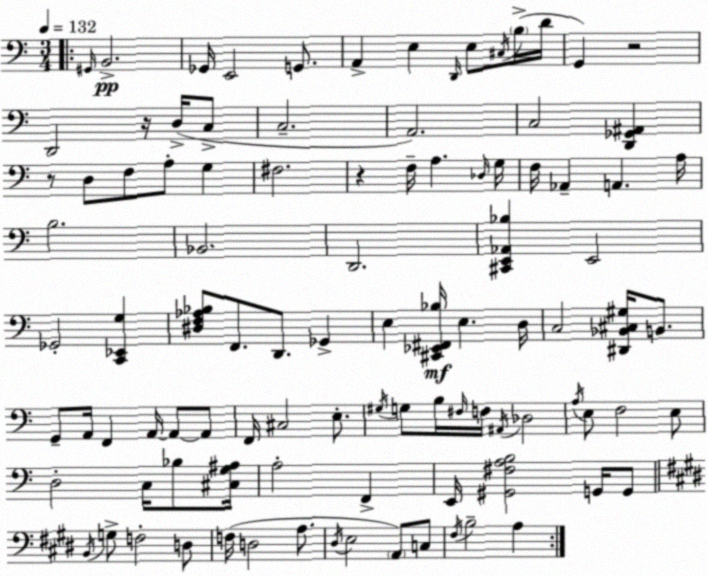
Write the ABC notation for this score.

X:1
T:
M:3/4
L:1/8
Q:1/4=132
K:Am clef=bass
|: {^G,,/2} !pp!!accent!B,,6 | _G,,/2 E,,4 =G,,3/2 | !accent!A,,2 E,2 {D,,/2} E, {/^C,/2} (!accent!B,/2 D/2 | G,,2) z4 |
D,,4 z/2 (!accent!D,/2 !accent!C, | !tenuto!C,6 | A,,6) | C,4 [D,,_G,,^A,,]2 |
z D, F, .A, G,2 | ^F,6 | z2 !tenuto!F,/2 A,3 {_D,/2} G,/2 | F,/2 !tenuto!_A,,2 =A,,3 =A,/2 |
B,6 | _B,,6 | D,,6 | [^C,,E,,_A,,_B,]2 E,,4 |
._G,,4 [C,,_E,,=G,]2 | [^D,F,_A,_B,] F,,3/2 =D,,3/2 !accent!_G,,2 | E,2 !mf![^C,,_E,,^F,,_B,]/2 =E,3 D,/2 | C,4 [^D,,_B,,^C,^G,]/2 =B,,3/2 |
!tenuto!G,, A,,/2 F,,2 A,,/2- A,,- A,, | F,,/2 ^C,4 .E,3/2 | {/^G,/2} =G, B,/2 {^F,/2} =F,/2 {/^A,,/2} _D,4 | {/A,/2} E, F,4 E, |
.D,4 C,/2 _B, [^C,G,^A,]/2 | .A,4 !accent!F,,2 | E,,/2 [^G,,^F,A,B,]4 =G,,/2 =G,, ||
K:E clef=bass
{/B,,/2} !accent!=G, .=F,4 =D, | (=F,/2 =D,4 A,3/2 | {/D,/2} E,4 A,,) =C, | {/F,/2} !tenuto!B,4 A,2 :|